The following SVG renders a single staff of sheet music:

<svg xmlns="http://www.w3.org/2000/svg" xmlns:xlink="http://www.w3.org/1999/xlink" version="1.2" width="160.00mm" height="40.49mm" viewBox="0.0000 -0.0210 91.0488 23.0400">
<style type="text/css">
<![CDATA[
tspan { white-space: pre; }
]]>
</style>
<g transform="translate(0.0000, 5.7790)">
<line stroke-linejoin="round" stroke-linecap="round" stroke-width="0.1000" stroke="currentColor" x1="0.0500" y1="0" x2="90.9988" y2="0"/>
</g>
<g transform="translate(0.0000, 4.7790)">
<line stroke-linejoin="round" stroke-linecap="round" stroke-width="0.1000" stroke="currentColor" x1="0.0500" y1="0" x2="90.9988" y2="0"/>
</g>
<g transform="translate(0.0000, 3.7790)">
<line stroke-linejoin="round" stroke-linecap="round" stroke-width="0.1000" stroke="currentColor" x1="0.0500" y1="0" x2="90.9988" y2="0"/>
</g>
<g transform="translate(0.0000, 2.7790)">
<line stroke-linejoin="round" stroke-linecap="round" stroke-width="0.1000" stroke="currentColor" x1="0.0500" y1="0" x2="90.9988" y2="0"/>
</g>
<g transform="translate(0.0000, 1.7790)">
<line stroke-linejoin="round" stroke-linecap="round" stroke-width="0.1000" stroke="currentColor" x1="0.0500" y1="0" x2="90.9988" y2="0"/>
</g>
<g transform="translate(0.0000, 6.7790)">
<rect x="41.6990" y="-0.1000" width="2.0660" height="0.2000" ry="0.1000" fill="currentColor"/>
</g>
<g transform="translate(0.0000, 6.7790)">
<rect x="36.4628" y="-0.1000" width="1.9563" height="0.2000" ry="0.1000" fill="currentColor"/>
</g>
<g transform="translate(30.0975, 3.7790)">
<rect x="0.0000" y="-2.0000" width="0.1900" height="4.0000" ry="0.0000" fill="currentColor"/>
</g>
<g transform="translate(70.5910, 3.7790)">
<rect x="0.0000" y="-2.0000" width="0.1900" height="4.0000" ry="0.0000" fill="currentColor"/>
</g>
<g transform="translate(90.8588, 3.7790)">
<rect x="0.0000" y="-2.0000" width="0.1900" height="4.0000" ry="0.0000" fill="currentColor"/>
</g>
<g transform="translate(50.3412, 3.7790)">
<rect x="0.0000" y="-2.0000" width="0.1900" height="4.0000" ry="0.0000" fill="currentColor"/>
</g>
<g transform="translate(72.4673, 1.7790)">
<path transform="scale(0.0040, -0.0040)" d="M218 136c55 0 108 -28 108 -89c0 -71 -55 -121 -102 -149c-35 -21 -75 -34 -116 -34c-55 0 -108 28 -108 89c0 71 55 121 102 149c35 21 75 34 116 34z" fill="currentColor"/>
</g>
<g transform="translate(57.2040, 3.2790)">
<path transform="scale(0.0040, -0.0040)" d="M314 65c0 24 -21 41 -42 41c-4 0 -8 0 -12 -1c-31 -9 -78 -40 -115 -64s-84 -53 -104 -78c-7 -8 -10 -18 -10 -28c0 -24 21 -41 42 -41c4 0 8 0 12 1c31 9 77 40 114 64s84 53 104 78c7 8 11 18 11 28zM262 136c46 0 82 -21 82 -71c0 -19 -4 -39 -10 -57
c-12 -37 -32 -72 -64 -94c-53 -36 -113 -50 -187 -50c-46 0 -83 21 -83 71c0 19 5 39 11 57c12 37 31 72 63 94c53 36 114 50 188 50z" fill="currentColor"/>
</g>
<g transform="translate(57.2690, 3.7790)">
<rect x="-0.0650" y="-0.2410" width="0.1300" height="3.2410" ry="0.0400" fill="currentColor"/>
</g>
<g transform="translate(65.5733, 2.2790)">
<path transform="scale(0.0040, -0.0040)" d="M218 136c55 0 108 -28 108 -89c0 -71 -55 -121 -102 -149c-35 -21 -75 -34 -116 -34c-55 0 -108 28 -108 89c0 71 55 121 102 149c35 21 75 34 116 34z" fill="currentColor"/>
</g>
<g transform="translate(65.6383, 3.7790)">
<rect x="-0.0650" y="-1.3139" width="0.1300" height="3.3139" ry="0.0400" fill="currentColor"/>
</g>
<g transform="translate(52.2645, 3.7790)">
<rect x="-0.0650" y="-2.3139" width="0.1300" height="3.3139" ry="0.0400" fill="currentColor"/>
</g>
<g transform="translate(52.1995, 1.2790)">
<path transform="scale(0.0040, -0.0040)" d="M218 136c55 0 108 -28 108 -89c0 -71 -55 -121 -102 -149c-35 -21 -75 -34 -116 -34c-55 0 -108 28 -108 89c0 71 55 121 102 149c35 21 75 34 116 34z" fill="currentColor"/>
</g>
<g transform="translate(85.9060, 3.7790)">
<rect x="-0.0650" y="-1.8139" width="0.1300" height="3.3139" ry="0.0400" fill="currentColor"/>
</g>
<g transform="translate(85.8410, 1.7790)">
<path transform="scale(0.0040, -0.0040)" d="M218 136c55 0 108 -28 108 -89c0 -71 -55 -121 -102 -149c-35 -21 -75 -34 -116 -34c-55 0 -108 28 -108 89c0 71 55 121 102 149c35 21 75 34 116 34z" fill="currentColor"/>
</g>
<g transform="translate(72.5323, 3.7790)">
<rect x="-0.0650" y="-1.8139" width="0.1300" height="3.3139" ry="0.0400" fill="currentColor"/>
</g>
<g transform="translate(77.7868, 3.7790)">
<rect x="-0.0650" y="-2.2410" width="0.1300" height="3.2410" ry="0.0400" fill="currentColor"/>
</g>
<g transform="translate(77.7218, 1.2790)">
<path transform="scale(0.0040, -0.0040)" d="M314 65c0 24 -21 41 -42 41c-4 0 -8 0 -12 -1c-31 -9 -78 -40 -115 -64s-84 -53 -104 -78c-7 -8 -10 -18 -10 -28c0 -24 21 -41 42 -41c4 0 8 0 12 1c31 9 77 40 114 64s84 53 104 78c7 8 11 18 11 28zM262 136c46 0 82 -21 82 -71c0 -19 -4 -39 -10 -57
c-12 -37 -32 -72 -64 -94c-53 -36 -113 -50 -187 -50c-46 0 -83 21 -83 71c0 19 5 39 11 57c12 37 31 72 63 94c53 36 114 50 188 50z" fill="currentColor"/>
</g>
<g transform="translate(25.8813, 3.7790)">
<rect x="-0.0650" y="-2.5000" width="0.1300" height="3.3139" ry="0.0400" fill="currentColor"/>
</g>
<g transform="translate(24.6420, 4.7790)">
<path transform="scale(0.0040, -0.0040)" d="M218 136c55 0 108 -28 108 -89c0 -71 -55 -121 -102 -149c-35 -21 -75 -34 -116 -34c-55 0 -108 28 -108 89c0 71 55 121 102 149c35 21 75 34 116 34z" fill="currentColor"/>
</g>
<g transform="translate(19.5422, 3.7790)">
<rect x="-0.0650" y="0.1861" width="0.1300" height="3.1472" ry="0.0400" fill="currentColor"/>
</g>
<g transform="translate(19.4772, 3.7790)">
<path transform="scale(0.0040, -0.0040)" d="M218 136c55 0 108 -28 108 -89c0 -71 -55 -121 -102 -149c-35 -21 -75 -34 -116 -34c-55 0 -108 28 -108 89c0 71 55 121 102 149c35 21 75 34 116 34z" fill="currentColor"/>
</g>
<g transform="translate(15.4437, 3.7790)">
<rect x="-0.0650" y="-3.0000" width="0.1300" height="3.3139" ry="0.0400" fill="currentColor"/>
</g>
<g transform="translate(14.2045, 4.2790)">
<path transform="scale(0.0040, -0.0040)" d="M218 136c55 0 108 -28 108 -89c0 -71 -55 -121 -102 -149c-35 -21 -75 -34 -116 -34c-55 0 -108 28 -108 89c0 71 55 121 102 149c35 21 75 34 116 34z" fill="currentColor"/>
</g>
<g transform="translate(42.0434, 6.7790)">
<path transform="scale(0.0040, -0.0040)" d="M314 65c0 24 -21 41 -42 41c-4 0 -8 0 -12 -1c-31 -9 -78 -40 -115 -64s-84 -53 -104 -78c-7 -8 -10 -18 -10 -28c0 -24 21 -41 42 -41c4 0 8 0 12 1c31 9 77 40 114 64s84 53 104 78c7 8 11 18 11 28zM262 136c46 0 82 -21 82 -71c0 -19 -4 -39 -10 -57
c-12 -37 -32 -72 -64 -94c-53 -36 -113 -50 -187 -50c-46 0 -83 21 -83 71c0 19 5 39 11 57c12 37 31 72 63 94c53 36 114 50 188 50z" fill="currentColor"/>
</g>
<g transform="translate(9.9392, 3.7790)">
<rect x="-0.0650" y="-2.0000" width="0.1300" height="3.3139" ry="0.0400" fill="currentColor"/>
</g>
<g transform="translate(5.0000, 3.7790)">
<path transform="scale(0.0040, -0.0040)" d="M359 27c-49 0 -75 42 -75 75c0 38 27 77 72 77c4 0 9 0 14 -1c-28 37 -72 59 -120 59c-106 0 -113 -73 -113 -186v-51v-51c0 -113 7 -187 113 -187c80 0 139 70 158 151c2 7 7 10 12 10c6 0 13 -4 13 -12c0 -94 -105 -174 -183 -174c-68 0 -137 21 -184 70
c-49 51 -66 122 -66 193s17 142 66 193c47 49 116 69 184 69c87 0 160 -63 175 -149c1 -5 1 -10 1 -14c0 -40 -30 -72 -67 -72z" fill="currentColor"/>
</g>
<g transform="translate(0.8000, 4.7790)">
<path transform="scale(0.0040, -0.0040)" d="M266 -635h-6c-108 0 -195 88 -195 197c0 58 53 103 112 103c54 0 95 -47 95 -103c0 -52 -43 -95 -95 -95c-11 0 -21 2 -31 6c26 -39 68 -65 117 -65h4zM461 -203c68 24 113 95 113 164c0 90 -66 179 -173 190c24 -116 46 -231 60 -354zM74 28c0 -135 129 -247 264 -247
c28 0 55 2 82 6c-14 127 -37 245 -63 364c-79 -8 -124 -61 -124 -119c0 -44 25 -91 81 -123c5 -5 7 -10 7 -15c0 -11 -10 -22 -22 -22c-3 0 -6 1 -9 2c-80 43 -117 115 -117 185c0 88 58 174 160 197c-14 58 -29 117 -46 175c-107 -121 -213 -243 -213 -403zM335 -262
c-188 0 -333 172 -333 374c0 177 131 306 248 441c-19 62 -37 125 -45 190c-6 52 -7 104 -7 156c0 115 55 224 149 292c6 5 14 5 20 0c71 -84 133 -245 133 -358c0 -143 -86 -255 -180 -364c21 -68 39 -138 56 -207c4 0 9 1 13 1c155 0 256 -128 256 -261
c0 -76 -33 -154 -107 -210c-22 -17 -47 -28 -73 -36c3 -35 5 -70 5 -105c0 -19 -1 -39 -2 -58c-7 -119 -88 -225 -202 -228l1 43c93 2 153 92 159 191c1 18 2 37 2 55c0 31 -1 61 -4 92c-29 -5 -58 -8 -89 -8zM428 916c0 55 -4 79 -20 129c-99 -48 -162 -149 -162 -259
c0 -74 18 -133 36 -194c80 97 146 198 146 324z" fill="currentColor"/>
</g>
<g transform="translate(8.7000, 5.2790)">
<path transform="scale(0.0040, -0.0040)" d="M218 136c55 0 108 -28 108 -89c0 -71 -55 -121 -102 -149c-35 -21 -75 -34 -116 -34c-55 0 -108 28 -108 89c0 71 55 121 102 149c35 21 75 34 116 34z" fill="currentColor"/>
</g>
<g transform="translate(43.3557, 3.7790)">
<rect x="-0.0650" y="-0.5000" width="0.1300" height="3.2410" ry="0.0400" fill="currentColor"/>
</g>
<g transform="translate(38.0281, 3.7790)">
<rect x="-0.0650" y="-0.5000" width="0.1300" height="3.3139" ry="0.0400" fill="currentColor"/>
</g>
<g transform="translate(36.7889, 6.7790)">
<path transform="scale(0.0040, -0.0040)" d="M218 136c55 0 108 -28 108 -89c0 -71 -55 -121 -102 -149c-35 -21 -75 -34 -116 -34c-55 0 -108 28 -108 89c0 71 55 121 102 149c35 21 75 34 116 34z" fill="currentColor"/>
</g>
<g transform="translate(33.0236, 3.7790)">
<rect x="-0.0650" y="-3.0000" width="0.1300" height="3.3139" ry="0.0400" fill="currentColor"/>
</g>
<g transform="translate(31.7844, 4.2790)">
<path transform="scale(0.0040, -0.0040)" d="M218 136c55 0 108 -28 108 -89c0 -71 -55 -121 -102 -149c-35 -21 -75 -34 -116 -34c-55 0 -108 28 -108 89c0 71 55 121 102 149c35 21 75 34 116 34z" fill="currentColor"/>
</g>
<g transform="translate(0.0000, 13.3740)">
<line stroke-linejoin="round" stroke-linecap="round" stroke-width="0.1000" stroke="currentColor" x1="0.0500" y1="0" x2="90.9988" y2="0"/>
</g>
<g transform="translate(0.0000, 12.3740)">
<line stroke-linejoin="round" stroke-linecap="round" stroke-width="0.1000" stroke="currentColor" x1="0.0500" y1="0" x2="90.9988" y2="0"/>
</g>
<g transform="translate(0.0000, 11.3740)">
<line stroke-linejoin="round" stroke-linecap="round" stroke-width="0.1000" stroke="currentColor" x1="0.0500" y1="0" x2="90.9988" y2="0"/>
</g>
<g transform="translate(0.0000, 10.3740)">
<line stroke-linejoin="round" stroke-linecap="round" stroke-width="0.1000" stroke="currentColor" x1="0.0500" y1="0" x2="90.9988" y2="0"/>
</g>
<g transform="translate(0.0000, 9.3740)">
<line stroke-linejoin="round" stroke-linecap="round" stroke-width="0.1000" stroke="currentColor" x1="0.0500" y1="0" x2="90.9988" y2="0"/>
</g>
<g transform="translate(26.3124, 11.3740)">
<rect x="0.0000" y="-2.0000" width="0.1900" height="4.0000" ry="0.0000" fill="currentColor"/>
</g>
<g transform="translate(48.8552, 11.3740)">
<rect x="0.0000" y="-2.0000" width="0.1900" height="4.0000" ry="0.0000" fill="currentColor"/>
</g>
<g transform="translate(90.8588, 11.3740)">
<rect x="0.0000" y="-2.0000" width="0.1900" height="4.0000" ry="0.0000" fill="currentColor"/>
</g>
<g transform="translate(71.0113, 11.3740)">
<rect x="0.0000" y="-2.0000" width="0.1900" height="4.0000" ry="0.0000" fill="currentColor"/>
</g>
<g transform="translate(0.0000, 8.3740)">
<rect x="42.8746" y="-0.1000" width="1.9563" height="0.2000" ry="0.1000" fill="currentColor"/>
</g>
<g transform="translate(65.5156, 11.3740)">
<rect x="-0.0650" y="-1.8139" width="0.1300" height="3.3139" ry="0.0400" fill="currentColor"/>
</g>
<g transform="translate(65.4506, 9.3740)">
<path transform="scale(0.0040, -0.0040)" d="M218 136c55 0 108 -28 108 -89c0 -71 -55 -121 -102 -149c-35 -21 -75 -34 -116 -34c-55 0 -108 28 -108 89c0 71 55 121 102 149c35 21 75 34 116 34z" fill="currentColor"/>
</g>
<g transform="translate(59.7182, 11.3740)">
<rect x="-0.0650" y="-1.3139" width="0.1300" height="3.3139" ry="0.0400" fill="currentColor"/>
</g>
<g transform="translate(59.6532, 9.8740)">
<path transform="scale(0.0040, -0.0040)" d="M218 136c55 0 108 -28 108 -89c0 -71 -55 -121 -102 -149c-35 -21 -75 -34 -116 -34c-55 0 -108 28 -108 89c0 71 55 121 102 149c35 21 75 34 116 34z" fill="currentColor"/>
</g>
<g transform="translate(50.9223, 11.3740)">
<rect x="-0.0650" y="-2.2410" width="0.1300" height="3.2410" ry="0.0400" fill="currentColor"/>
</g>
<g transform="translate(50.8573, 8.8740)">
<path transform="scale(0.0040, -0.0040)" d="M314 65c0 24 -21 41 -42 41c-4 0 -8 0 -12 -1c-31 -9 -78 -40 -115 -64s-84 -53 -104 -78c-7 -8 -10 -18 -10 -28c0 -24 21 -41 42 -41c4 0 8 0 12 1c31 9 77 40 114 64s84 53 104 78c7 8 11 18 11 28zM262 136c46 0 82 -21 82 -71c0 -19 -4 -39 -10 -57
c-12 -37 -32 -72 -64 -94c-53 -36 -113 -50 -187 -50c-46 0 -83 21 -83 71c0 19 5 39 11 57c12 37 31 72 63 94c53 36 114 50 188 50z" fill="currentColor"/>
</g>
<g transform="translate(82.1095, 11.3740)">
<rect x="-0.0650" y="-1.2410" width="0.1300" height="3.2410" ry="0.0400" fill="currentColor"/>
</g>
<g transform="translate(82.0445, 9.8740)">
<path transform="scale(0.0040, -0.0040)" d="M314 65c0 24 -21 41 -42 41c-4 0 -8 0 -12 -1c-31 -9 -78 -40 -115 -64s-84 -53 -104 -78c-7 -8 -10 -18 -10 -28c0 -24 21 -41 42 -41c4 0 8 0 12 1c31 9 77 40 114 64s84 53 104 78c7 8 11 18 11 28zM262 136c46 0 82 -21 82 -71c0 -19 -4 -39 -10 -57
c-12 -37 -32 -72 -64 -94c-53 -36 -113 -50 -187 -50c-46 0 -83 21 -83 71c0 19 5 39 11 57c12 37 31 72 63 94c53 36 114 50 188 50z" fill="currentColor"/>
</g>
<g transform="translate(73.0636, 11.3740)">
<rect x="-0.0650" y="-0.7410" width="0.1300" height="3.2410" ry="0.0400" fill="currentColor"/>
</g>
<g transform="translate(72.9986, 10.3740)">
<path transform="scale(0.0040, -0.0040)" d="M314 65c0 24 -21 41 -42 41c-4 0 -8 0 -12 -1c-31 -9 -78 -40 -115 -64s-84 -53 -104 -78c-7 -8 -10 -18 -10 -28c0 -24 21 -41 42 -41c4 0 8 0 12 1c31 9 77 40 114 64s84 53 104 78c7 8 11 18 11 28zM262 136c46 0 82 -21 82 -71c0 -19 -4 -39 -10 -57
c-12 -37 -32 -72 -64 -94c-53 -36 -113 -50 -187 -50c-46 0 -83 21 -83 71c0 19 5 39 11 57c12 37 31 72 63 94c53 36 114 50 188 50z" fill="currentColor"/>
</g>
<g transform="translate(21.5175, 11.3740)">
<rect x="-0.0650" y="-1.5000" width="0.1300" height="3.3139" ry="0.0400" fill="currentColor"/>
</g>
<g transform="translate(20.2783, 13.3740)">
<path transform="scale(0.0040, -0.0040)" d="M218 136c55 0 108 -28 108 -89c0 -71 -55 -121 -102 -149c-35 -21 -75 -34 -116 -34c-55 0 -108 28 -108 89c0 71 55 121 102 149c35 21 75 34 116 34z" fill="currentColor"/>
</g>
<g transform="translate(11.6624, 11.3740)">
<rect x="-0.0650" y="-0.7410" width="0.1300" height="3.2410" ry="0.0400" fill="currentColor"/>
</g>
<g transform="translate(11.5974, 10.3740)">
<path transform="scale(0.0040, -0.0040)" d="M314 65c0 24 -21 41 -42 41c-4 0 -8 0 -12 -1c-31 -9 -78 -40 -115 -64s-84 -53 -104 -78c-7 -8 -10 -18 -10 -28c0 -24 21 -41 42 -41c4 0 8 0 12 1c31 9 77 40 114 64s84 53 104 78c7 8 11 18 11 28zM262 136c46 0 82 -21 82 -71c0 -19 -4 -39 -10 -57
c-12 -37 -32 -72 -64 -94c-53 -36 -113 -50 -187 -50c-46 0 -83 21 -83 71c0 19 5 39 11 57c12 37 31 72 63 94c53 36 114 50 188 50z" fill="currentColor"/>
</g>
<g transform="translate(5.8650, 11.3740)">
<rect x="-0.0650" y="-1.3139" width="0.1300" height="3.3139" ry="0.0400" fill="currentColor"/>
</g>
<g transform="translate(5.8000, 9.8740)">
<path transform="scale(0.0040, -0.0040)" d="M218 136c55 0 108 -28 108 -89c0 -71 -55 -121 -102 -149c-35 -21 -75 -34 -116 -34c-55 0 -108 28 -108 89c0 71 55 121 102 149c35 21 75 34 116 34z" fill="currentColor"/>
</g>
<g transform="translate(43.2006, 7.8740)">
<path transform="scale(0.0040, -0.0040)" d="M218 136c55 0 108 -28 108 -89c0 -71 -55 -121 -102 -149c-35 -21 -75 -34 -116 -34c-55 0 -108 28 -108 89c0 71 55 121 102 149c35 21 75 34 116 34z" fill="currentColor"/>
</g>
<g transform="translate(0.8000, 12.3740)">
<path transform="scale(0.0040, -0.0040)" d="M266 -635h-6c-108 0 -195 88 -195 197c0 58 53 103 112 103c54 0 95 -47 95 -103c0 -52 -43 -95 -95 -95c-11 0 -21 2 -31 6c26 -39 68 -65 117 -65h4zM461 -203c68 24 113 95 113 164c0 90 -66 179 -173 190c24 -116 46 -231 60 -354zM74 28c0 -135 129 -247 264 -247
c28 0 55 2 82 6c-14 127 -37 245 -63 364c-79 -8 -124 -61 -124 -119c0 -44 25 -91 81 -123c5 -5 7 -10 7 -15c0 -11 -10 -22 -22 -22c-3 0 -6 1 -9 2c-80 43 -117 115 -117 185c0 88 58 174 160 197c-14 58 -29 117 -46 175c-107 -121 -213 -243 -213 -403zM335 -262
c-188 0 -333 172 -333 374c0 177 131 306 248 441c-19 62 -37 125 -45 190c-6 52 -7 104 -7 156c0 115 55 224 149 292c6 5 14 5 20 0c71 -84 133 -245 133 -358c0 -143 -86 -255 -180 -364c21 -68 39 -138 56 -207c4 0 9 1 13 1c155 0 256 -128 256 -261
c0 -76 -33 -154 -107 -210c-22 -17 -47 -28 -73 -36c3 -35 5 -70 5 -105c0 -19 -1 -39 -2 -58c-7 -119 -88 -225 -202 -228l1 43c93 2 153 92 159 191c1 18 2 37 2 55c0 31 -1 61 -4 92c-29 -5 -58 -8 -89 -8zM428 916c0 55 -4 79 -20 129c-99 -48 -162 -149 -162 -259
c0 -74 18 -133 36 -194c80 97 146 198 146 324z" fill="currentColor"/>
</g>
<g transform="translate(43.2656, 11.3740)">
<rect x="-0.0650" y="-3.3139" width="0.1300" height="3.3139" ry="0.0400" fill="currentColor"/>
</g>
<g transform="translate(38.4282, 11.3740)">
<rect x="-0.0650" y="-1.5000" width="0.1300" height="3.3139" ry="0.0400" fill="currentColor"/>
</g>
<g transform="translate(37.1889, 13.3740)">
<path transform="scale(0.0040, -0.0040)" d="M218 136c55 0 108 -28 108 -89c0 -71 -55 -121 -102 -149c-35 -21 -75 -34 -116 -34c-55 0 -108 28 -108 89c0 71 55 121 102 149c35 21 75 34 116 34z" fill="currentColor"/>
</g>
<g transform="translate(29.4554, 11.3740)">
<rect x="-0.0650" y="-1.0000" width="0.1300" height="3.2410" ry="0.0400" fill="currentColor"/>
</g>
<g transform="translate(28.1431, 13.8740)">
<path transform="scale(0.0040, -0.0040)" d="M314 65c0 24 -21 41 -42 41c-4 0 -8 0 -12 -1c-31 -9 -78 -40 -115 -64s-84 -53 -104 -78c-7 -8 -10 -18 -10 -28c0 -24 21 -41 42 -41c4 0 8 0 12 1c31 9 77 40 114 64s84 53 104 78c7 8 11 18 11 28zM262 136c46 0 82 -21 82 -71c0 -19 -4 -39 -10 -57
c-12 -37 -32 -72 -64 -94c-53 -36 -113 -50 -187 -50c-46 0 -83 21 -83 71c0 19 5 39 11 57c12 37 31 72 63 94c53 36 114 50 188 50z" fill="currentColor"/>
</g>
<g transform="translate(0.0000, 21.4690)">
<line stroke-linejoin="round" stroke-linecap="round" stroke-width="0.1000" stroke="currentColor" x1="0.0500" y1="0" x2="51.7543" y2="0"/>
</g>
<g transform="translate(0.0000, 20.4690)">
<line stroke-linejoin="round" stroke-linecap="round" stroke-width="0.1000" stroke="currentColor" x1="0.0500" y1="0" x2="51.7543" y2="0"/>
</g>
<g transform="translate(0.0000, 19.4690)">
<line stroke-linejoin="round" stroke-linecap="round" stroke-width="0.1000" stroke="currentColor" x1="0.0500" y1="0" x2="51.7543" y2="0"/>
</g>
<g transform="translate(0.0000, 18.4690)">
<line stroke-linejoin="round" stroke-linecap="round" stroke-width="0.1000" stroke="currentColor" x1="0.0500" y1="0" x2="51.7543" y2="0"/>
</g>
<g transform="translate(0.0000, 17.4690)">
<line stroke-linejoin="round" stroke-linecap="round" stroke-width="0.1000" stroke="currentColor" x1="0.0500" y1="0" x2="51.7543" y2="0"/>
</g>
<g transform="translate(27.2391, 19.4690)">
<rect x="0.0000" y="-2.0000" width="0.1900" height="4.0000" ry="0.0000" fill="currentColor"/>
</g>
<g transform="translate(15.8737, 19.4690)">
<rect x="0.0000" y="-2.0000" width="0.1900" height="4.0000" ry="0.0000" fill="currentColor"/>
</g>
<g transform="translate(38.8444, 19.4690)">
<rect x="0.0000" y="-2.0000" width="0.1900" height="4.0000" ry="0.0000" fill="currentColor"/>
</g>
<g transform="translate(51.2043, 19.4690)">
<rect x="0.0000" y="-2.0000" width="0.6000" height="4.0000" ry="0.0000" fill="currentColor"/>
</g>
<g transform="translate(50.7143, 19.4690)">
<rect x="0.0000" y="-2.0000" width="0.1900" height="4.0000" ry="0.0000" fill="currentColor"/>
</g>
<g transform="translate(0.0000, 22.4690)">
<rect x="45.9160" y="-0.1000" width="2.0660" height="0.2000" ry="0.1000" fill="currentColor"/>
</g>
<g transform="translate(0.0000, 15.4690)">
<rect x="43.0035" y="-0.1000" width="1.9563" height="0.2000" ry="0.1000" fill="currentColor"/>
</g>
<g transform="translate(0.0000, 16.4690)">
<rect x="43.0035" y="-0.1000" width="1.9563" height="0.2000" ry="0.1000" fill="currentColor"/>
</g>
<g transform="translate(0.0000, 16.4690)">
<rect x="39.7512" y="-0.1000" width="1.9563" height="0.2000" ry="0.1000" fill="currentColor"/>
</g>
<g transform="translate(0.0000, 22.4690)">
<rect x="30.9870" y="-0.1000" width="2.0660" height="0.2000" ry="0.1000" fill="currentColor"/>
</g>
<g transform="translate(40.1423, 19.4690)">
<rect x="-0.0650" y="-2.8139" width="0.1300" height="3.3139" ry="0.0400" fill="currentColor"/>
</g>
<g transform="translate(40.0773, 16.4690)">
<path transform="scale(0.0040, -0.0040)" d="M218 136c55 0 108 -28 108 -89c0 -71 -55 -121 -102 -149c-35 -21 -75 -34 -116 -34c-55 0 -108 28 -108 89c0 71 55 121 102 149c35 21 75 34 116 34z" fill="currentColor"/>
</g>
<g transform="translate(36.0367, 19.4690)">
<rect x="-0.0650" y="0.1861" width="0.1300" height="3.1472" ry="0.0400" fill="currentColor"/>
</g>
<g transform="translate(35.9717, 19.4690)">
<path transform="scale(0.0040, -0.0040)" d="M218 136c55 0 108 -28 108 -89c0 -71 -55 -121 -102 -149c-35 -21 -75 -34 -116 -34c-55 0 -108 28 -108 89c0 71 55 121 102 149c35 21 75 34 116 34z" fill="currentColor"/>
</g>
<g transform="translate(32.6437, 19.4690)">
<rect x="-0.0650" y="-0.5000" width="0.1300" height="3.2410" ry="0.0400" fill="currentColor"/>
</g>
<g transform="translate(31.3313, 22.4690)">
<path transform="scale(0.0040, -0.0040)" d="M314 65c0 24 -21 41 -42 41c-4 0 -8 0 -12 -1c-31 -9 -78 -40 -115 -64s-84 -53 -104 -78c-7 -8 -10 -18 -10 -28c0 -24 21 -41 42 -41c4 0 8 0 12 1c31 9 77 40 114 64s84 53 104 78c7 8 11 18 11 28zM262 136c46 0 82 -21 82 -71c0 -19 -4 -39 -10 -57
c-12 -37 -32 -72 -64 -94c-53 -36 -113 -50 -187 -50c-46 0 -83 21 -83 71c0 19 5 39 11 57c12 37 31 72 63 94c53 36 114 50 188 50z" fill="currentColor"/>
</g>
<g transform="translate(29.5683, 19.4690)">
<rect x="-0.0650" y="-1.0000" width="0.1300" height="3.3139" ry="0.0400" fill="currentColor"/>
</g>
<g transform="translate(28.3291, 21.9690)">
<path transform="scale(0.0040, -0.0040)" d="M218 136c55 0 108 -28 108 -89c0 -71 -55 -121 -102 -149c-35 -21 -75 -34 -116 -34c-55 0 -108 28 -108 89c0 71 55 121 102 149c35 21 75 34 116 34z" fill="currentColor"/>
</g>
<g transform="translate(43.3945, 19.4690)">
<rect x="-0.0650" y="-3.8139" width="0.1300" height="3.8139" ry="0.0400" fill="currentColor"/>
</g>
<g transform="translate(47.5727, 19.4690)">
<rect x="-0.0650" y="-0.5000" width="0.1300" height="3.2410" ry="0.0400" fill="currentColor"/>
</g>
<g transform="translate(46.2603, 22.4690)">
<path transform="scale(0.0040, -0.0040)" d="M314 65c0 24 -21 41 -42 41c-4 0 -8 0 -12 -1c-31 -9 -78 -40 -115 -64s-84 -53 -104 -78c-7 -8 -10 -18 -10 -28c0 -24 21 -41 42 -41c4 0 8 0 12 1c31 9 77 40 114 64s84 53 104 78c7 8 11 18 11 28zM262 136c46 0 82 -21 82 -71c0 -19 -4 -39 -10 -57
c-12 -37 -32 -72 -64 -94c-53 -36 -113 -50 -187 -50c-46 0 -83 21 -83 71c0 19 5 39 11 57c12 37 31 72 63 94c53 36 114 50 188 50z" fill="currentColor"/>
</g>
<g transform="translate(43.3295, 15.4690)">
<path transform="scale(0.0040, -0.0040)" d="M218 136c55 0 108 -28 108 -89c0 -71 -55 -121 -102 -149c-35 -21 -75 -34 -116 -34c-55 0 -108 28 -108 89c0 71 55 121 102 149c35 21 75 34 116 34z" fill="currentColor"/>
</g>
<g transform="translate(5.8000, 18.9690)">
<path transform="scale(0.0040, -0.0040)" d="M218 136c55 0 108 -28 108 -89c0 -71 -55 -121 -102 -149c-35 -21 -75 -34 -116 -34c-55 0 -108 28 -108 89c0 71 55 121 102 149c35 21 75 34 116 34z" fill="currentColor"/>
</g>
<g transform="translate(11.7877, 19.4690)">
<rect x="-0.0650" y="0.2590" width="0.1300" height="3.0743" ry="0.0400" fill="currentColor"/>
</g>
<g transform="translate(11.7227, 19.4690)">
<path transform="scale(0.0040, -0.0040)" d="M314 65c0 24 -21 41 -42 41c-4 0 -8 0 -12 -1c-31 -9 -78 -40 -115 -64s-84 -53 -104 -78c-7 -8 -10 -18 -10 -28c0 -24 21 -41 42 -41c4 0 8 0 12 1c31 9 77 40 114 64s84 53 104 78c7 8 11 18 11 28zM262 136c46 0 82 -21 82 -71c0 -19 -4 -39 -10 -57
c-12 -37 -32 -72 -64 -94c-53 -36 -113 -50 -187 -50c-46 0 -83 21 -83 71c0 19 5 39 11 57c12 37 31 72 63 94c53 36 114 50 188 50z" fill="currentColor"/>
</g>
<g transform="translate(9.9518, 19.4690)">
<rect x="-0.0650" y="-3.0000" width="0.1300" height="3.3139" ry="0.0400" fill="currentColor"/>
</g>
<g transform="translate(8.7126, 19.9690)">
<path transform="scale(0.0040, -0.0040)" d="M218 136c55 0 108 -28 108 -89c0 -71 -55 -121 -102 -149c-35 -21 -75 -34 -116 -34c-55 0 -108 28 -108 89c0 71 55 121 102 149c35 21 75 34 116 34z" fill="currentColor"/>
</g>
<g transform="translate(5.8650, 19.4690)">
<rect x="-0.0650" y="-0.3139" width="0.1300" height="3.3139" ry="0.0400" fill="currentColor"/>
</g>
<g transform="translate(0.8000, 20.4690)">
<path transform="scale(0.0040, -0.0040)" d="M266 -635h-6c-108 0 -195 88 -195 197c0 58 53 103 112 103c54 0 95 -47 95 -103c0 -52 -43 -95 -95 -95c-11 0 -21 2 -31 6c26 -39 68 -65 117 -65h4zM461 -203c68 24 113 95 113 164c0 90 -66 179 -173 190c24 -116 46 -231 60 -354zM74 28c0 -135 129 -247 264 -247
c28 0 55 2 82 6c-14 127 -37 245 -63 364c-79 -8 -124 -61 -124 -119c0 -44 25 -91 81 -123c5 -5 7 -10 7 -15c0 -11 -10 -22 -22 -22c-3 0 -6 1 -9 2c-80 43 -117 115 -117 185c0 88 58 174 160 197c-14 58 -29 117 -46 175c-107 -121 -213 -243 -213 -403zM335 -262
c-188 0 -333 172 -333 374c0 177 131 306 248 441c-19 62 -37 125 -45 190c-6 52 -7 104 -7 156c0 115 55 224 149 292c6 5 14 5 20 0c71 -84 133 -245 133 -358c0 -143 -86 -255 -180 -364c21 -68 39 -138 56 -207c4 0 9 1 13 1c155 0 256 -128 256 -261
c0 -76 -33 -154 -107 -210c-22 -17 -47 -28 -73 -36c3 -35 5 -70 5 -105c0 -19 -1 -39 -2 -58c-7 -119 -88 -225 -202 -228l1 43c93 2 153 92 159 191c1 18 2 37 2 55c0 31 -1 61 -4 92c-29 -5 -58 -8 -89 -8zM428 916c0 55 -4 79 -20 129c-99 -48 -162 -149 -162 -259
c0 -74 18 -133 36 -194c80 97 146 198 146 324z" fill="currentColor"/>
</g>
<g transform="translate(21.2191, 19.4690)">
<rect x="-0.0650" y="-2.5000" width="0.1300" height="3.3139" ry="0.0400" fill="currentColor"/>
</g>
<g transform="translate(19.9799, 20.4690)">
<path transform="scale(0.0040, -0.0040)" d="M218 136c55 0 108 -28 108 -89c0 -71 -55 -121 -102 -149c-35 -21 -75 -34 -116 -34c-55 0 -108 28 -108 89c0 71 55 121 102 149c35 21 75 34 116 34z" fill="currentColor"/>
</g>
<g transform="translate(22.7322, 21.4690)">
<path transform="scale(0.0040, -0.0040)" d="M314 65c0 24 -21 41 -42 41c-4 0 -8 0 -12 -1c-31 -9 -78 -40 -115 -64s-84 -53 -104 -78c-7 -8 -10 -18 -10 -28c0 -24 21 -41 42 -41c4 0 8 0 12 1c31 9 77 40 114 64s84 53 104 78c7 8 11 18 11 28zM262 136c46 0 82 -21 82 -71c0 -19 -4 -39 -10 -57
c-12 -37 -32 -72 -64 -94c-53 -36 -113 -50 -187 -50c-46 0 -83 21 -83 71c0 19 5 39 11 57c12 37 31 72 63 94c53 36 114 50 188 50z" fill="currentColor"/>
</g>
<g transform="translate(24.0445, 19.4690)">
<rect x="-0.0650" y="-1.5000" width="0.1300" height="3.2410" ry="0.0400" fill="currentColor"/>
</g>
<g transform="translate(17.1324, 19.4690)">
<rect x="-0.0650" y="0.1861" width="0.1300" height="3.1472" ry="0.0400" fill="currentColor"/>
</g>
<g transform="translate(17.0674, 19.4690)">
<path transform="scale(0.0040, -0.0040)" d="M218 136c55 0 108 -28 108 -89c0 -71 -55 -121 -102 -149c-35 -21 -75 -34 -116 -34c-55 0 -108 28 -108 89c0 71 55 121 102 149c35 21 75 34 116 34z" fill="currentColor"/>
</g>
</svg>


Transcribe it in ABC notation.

X:1
T:
M:C
L:1/8
K:C
F2 A2 B2 G2 | A2 C2 C4 | g2 c4 e2 | f2 g4 f2 |
e2 d4 E2 | D4 E2 b2 | g4 e2 f2 | d4 e4 |
c2 A2 B4 | B2 G2 E4 | D2 C4 B2 | a2 c'2 C4 |]